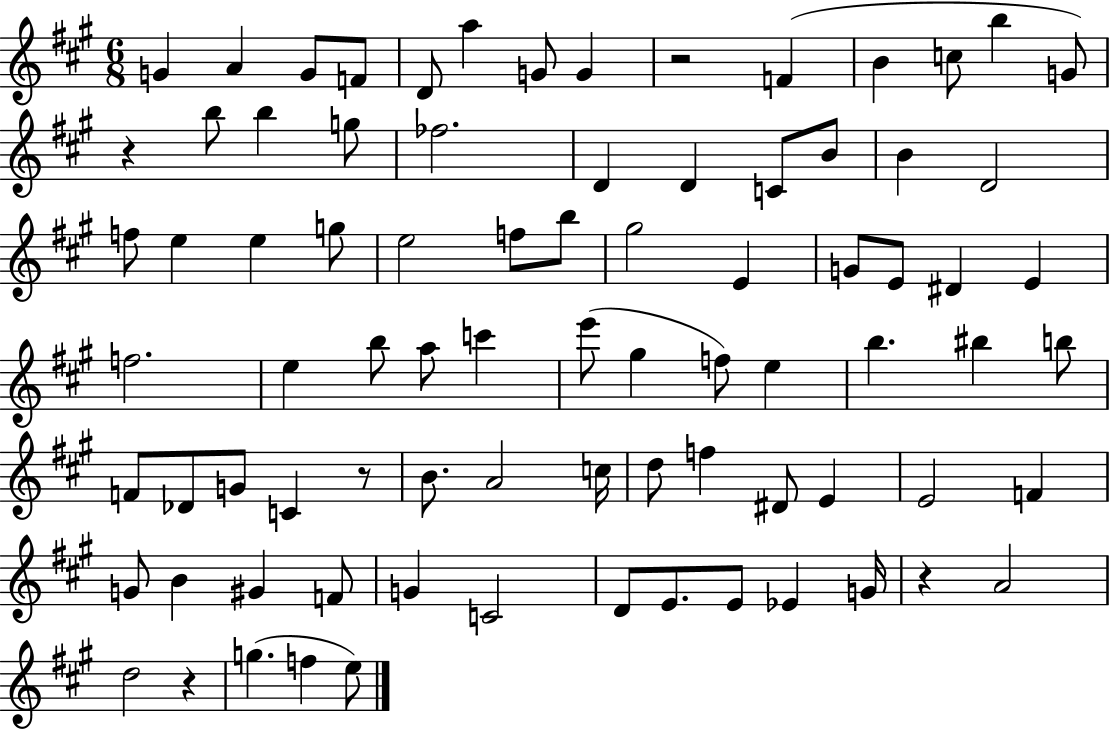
{
  \clef treble
  \numericTimeSignature
  \time 6/8
  \key a \major
  g'4 a'4 g'8 f'8 | d'8 a''4 g'8 g'4 | r2 f'4( | b'4 c''8 b''4 g'8) | \break r4 b''8 b''4 g''8 | fes''2. | d'4 d'4 c'8 b'8 | b'4 d'2 | \break f''8 e''4 e''4 g''8 | e''2 f''8 b''8 | gis''2 e'4 | g'8 e'8 dis'4 e'4 | \break f''2. | e''4 b''8 a''8 c'''4 | e'''8( gis''4 f''8) e''4 | b''4. bis''4 b''8 | \break f'8 des'8 g'8 c'4 r8 | b'8. a'2 c''16 | d''8 f''4 dis'8 e'4 | e'2 f'4 | \break g'8 b'4 gis'4 f'8 | g'4 c'2 | d'8 e'8. e'8 ees'4 g'16 | r4 a'2 | \break d''2 r4 | g''4.( f''4 e''8) | \bar "|."
}